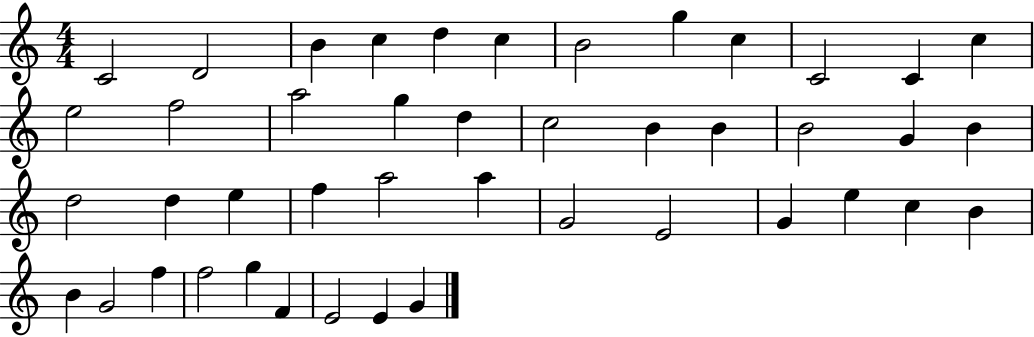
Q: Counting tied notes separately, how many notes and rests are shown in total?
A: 44